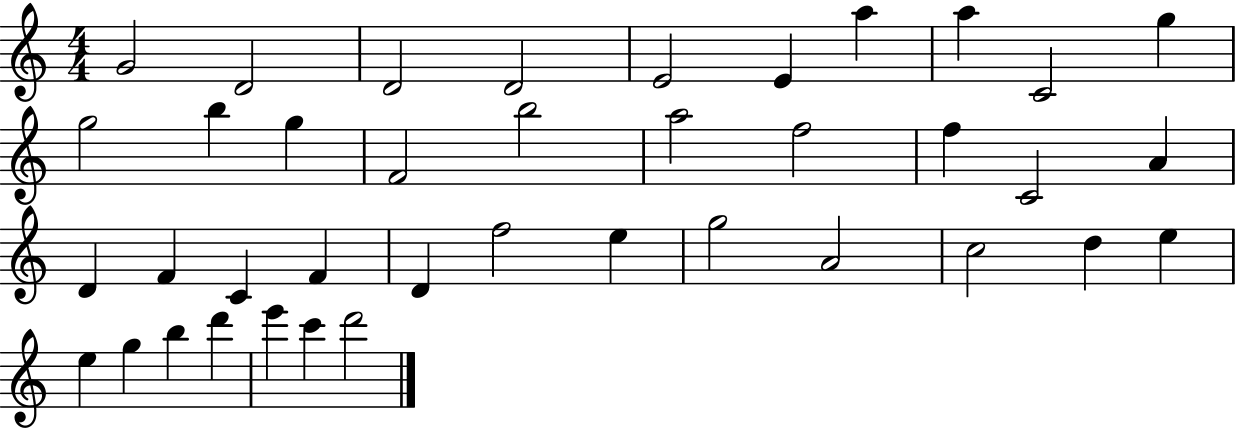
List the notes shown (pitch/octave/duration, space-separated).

G4/h D4/h D4/h D4/h E4/h E4/q A5/q A5/q C4/h G5/q G5/h B5/q G5/q F4/h B5/h A5/h F5/h F5/q C4/h A4/q D4/q F4/q C4/q F4/q D4/q F5/h E5/q G5/h A4/h C5/h D5/q E5/q E5/q G5/q B5/q D6/q E6/q C6/q D6/h